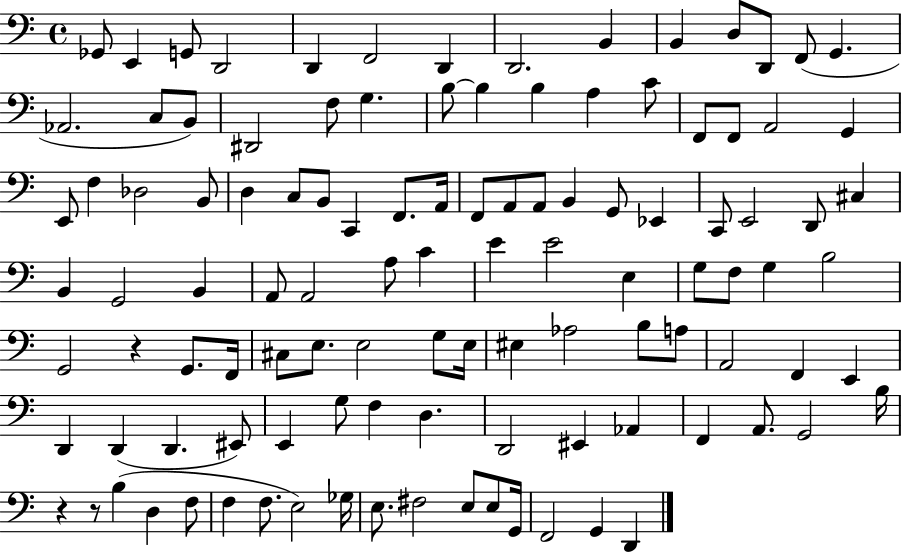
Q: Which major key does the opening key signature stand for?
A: C major